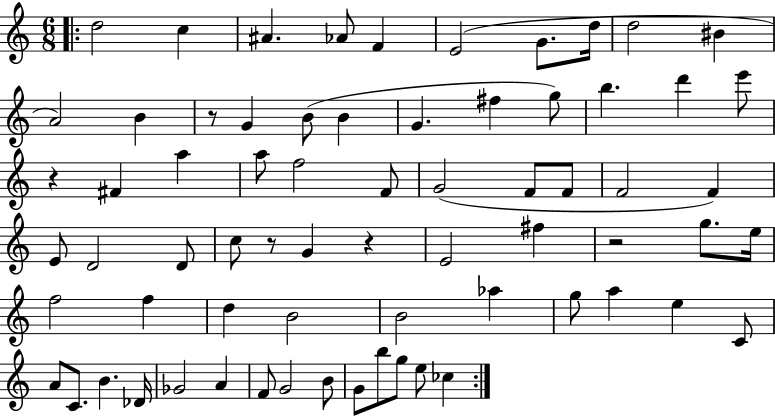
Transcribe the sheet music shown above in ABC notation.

X:1
T:
M:6/8
L:1/8
K:C
|: d4 c2 | ^A3 _A F2 | (E4 G3/2 d/2 | d4 ^B2 |
A4) B2 | z G2 (B B2 | G3 ^f2 g) | b3 d'2 e' |
z2 ^F2 a2 | a f4 F | (G4 F F | F4 F2) |
E D4 D | c z G2 z2 | E4 ^f2 | z4 g3/2 e/2 |
f4 f2 | d2 B4 | B4 _a2 | g a2 e2 C |
A C3/2 B3 _D/2 | _G4 A2 | F G4 B | G b g e _c2 :|